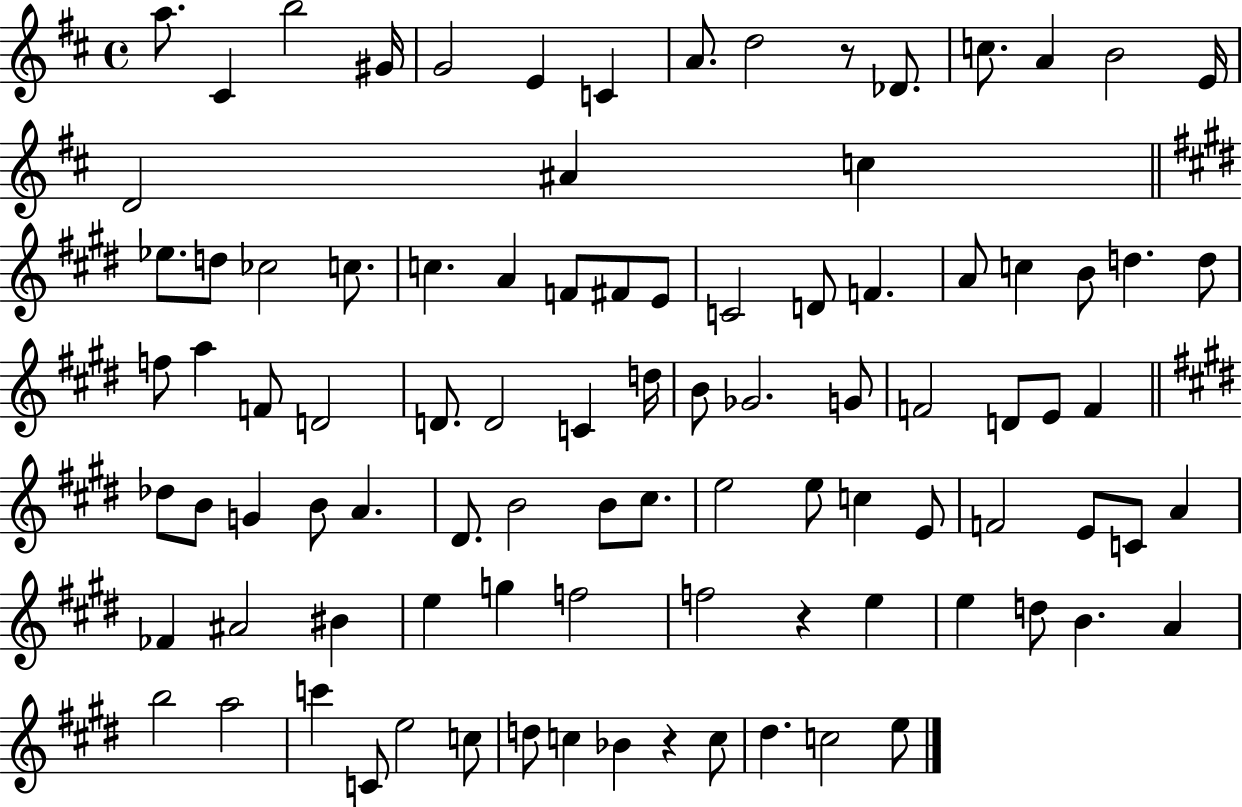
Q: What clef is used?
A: treble